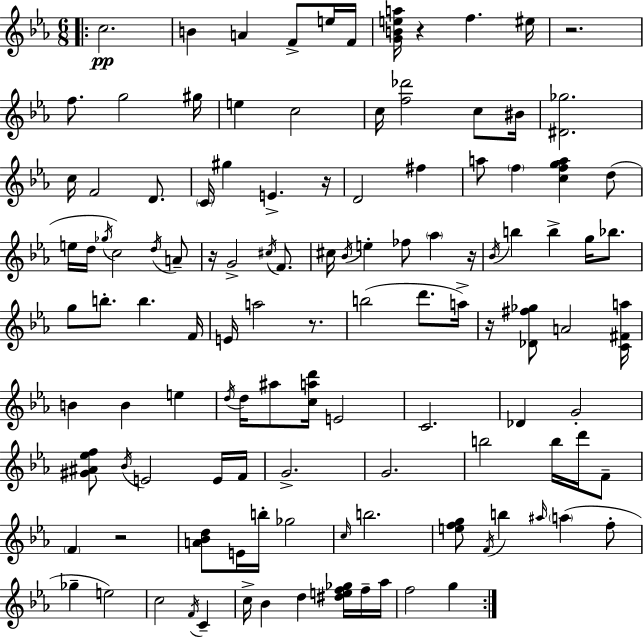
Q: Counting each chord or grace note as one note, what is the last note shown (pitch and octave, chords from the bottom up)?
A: G5